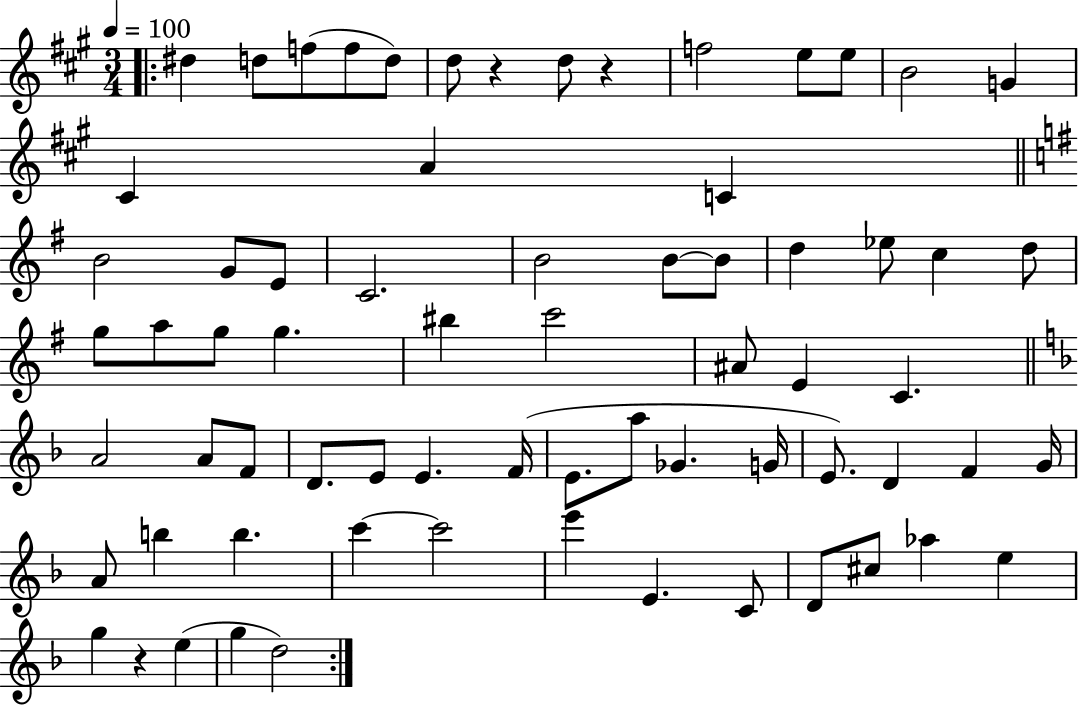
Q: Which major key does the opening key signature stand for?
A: A major